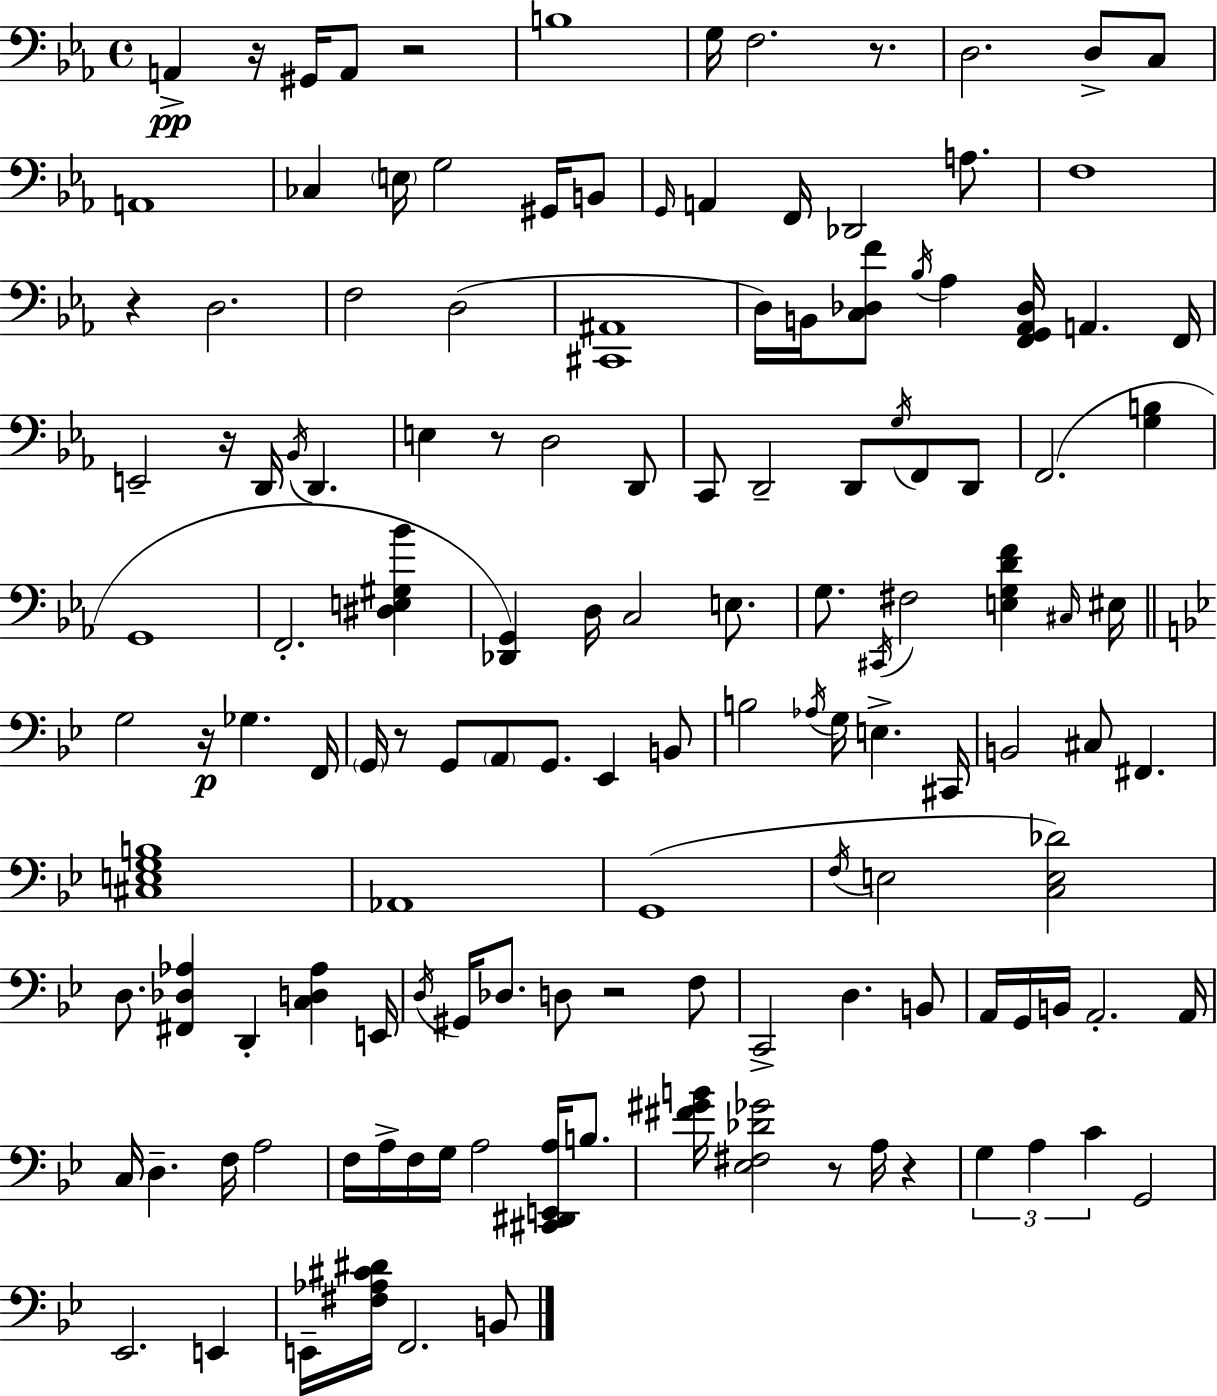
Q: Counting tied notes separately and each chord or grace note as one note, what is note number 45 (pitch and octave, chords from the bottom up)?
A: F2